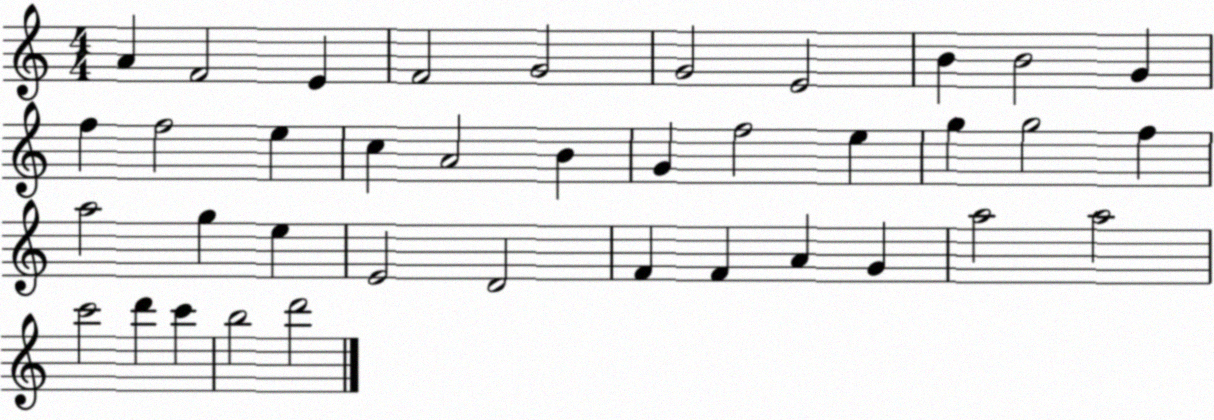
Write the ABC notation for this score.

X:1
T:
M:4/4
L:1/8
K:C
A2 F4 E2 | F4 G4 | G4 E4 | B2 B4 G2 |
f2 f4 e2 | c2 A4 B2 | G2 f4 e2 | g2 g4 f2 |
a4 g2 e2 | E4 D4 | F2 F2 A2 G2 | a4 a4 |
c'4 d'2 c'2 | b4 d'4 |]